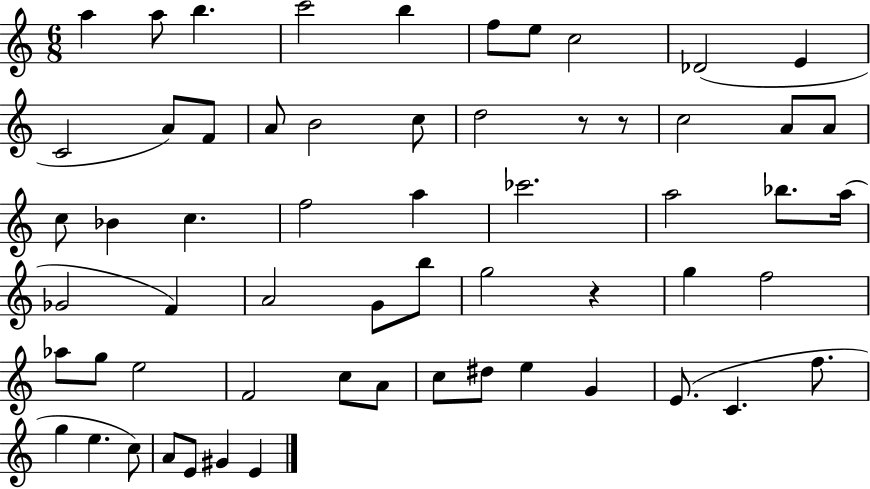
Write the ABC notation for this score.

X:1
T:
M:6/8
L:1/8
K:C
a2 a b3 | c'4 b2 | f e c4 | (_D4 E2 |
C4 A) F | A B4 c | d4 z z | c4 A A |
c _B2 c3 | f4 a2 | _c'6 | a4 _b3/2 (a/2 |
_G4 F2) | A4 G b | g4 z2 | g2 f4 |
_a g e4 | F4 c A | c ^d e2 G2 | (E3/2 C3 f3/2 |
g2 e3 c) | A E ^G2 E2 |]